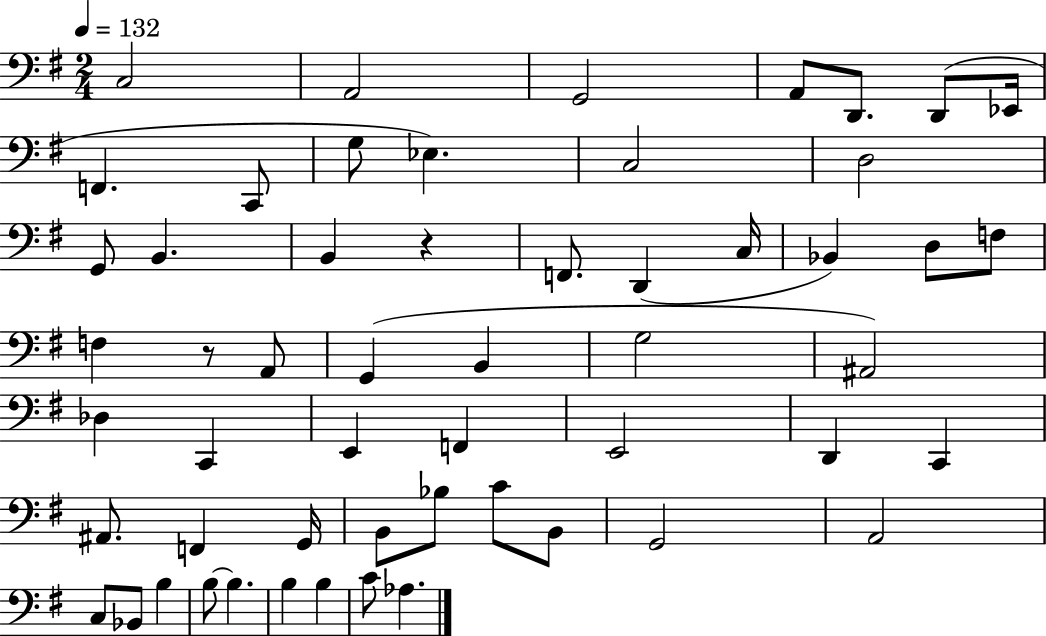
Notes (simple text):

C3/h A2/h G2/h A2/e D2/e. D2/e Eb2/s F2/q. C2/e G3/e Eb3/q. C3/h D3/h G2/e B2/q. B2/q R/q F2/e. D2/q C3/s Bb2/q D3/e F3/e F3/q R/e A2/e G2/q B2/q G3/h A#2/h Db3/q C2/q E2/q F2/q E2/h D2/q C2/q A#2/e. F2/q G2/s B2/e Bb3/e C4/e B2/e G2/h A2/h C3/e Bb2/e B3/q B3/e B3/q. B3/q B3/q C4/e Ab3/q.